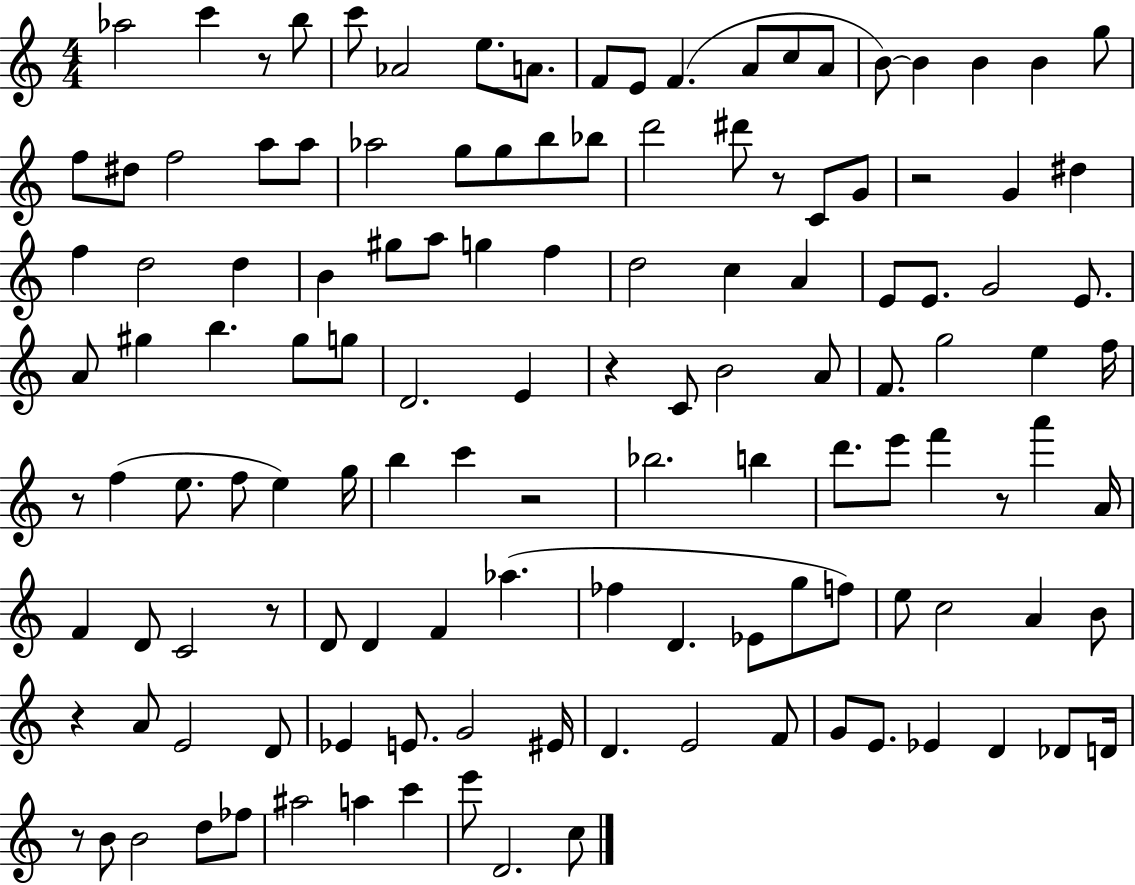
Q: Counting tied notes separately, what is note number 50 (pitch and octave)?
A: A4